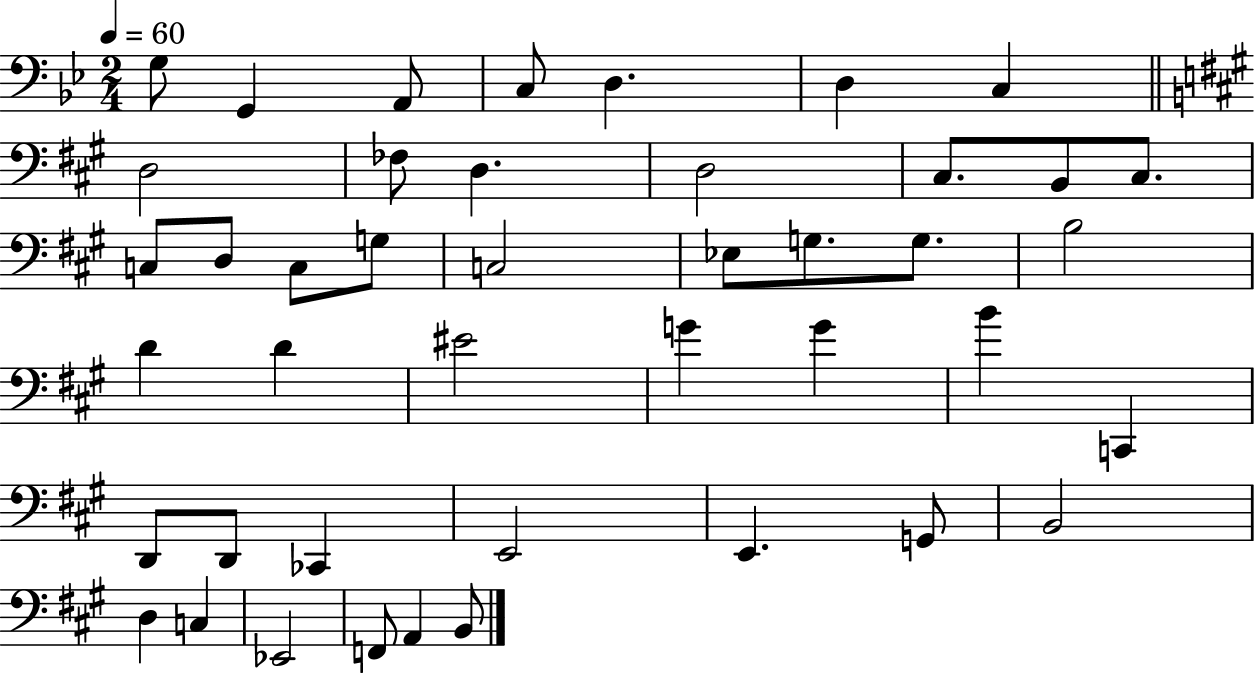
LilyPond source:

{
  \clef bass
  \numericTimeSignature
  \time 2/4
  \key bes \major
  \tempo 4 = 60
  g8 g,4 a,8 | c8 d4. | d4 c4 | \bar "||" \break \key a \major d2 | fes8 d4. | d2 | cis8. b,8 cis8. | \break c8 d8 c8 g8 | c2 | ees8 g8. g8. | b2 | \break d'4 d'4 | eis'2 | g'4 g'4 | b'4 c,4 | \break d,8 d,8 ces,4 | e,2 | e,4. g,8 | b,2 | \break d4 c4 | ees,2 | f,8 a,4 b,8 | \bar "|."
}